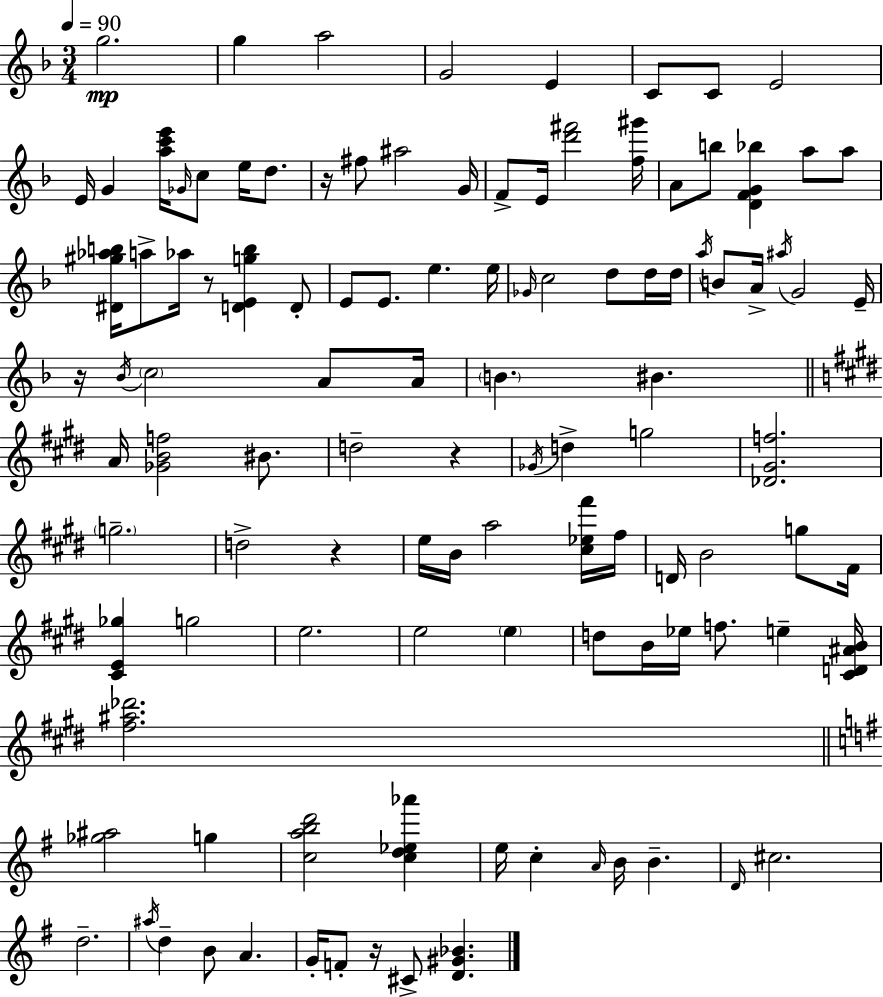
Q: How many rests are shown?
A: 6